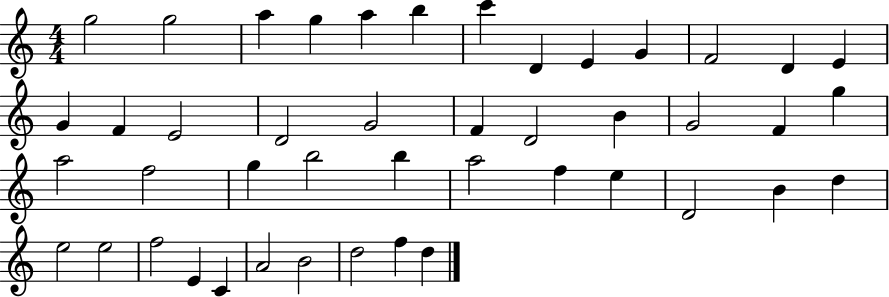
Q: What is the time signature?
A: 4/4